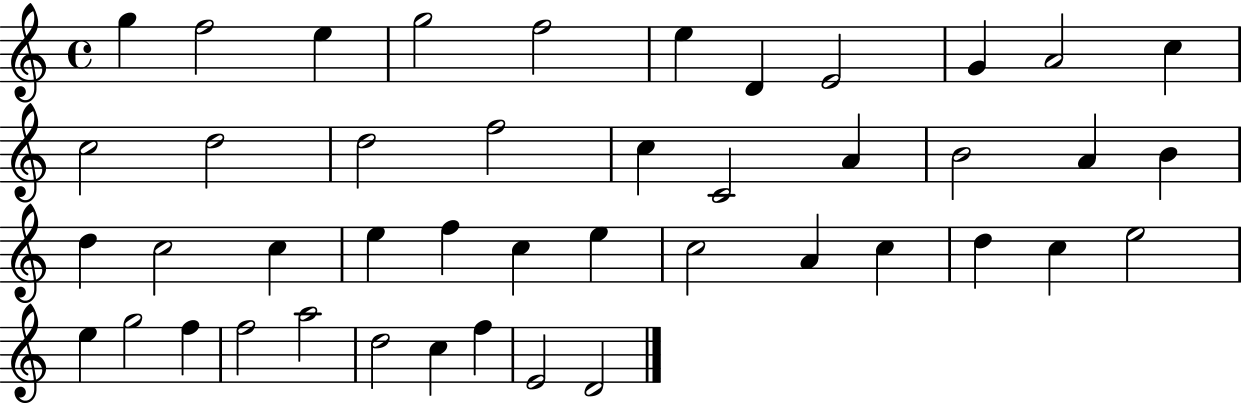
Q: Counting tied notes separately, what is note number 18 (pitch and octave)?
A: A4